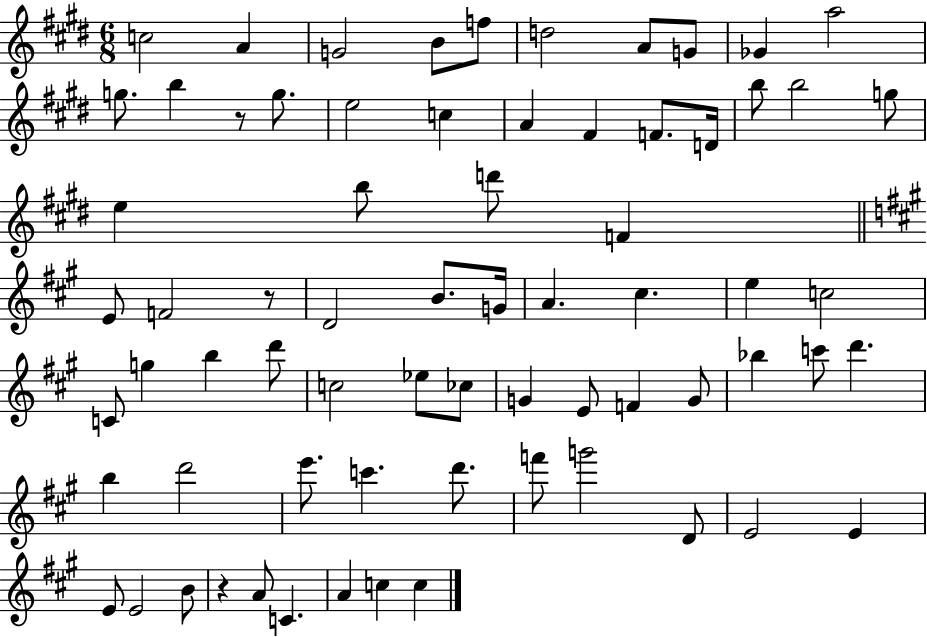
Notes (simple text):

C5/h A4/q G4/h B4/e F5/e D5/h A4/e G4/e Gb4/q A5/h G5/e. B5/q R/e G5/e. E5/h C5/q A4/q F#4/q F4/e. D4/s B5/e B5/h G5/e E5/q B5/e D6/e F4/q E4/e F4/h R/e D4/h B4/e. G4/s A4/q. C#5/q. E5/q C5/h C4/e G5/q B5/q D6/e C5/h Eb5/e Cb5/e G4/q E4/e F4/q G4/e Bb5/q C6/e D6/q. B5/q D6/h E6/e. C6/q. D6/e. F6/e G6/h D4/e E4/h E4/q E4/e E4/h B4/e R/q A4/e C4/q. A4/q C5/q C5/q